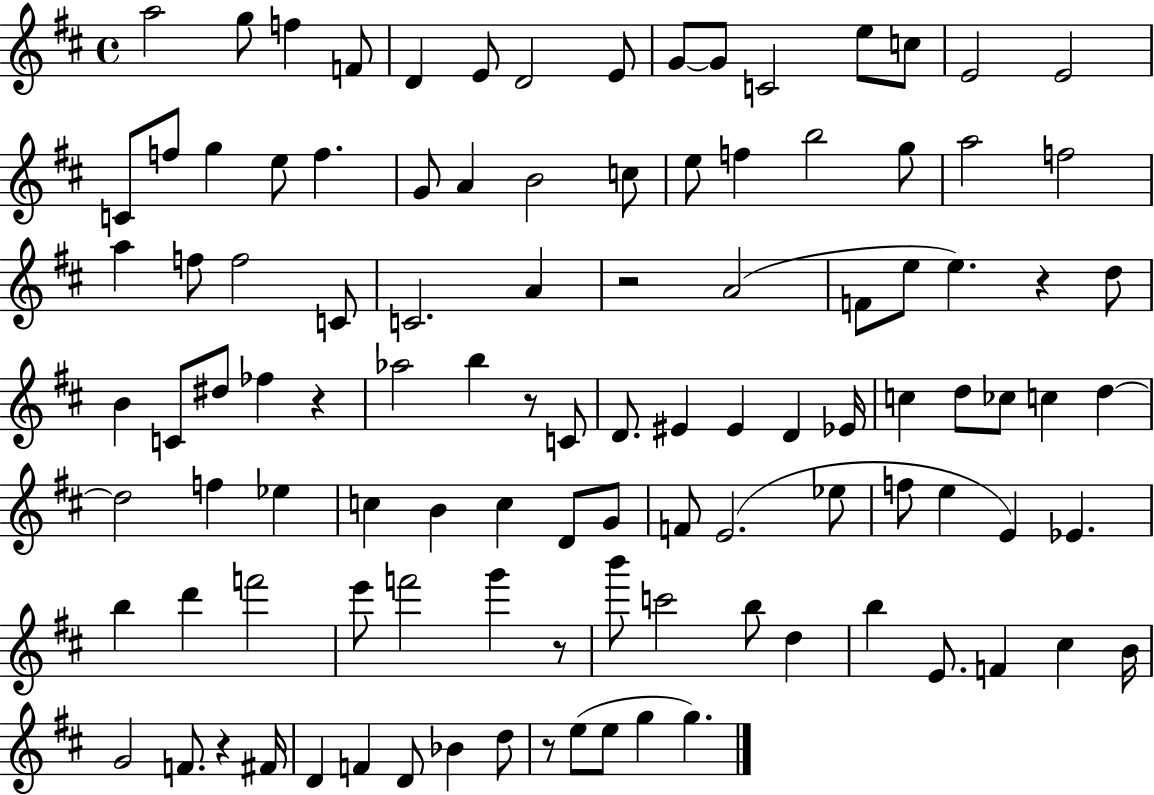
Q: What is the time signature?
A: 4/4